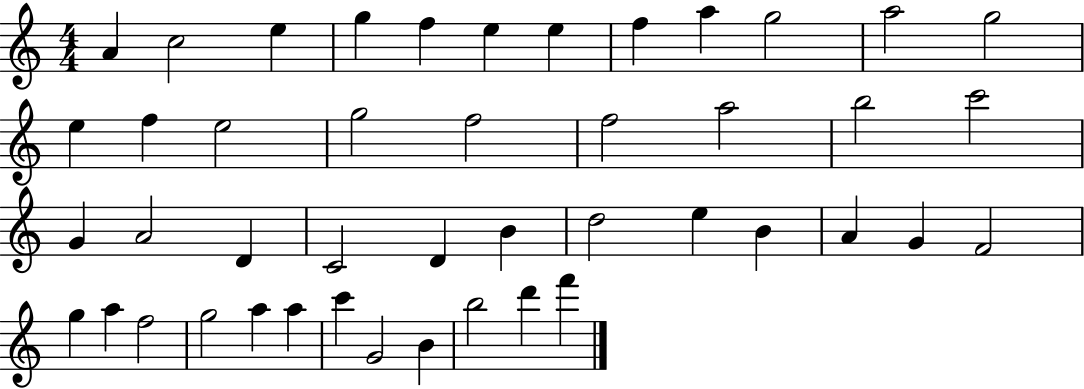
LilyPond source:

{
  \clef treble
  \numericTimeSignature
  \time 4/4
  \key c \major
  a'4 c''2 e''4 | g''4 f''4 e''4 e''4 | f''4 a''4 g''2 | a''2 g''2 | \break e''4 f''4 e''2 | g''2 f''2 | f''2 a''2 | b''2 c'''2 | \break g'4 a'2 d'4 | c'2 d'4 b'4 | d''2 e''4 b'4 | a'4 g'4 f'2 | \break g''4 a''4 f''2 | g''2 a''4 a''4 | c'''4 g'2 b'4 | b''2 d'''4 f'''4 | \break \bar "|."
}